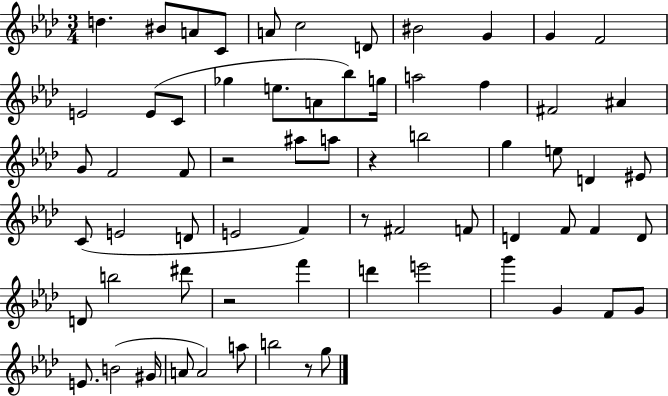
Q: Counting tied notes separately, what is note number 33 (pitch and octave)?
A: E#4